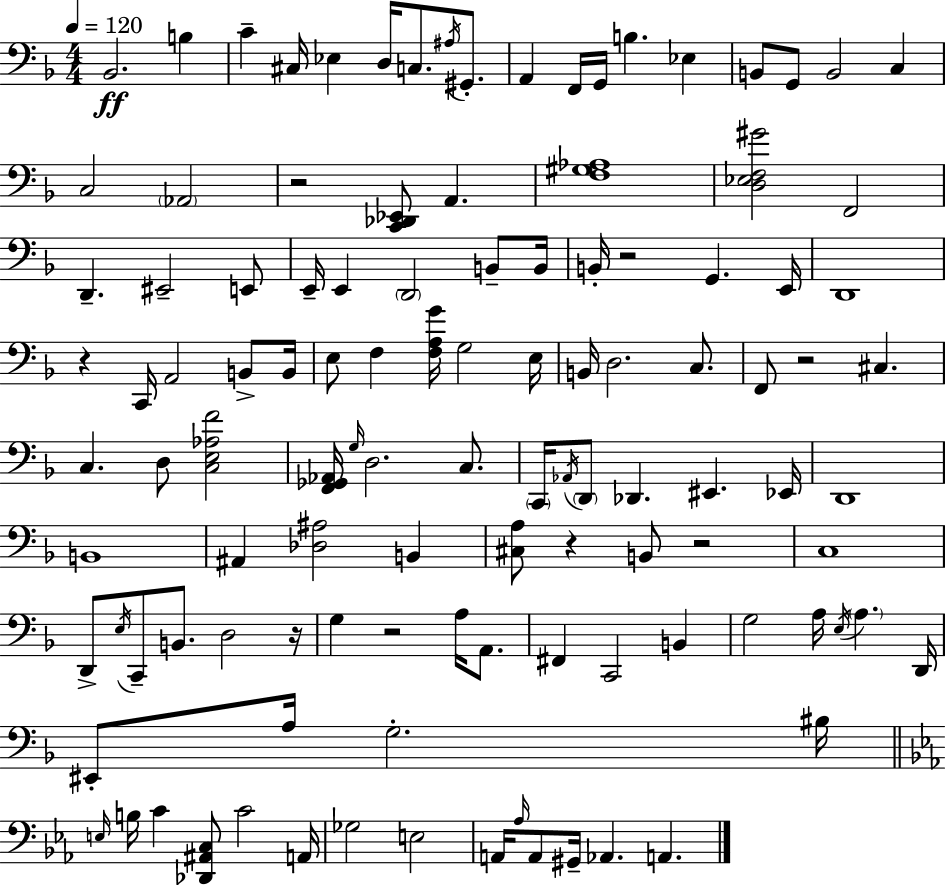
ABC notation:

X:1
T:
M:4/4
L:1/8
Q:1/4=120
K:Dm clef=bass
!ff!B,,6 =B,2 | !tenuto!C2 ^C,/2 _E,2 D,/2 =C,3/2 {/^A,/2} .^G,,3/2 | A,,2 F,,/2 G,,/2 =B,3 _E,2 | =B,, G,, =B,,4 C,2 |
C,4 _A,,4 | z4 [C,,_D,,_E,,] A,,3 | [F,^G,_A,]8 | [D,_E,F,^G]4 F,,4 |
!tenuto!D,,3 !tenuto!^E,,4 =E,, | !tenuto!E,,/2 E,,2 D,,4 !tenuto!=B,, =B,,/2 | .=B,,/2 z4 G,,3 E,,/2 | D,,8 |
z2 C,,/2 A,,4 !accent!=B,, =B,,/2 | E, F,2 [F,A,G]/2 G,4 E,/2 | =B,,/2 D,6 C,3/2 | F,, z4 ^C,3 |
C,3 D, [C,E,_A,F]4 | [F,,_G,,_A,,]/2 {=G,/2} D,6 C,3/2 | C,,/2 {/_A,,/2} D,, _D,,3 ^E,,3 _E,,/2 | D,,8 |
=B,,8 | ^A,,2 [_D,^A,]4 =B,,2 | [^C,A,] z2 =B,, z4 | C,8 |
!accent!D,, {/E,/2} !tenuto!C,, =B,,3/2 D,4 z/2 | G,2 z4 A,/2 A,,3/2 | ^F,,2 C,,4 =B,,2 | G,4 A,/2 {/E,/2} A,3 D,,/2 |
.^E,, A,/2 .G,6 ^B,/2 ||
K:Eb clef=bass
{=E,/2} =B,/2 C2 [_D,,^A,,C,] C4 =A,,/2 | _G,4 =E,4 | =A,,/2 {_A,/2} =A,, !tenuto!^G,,/2 _A,,3 =A,,3 |]